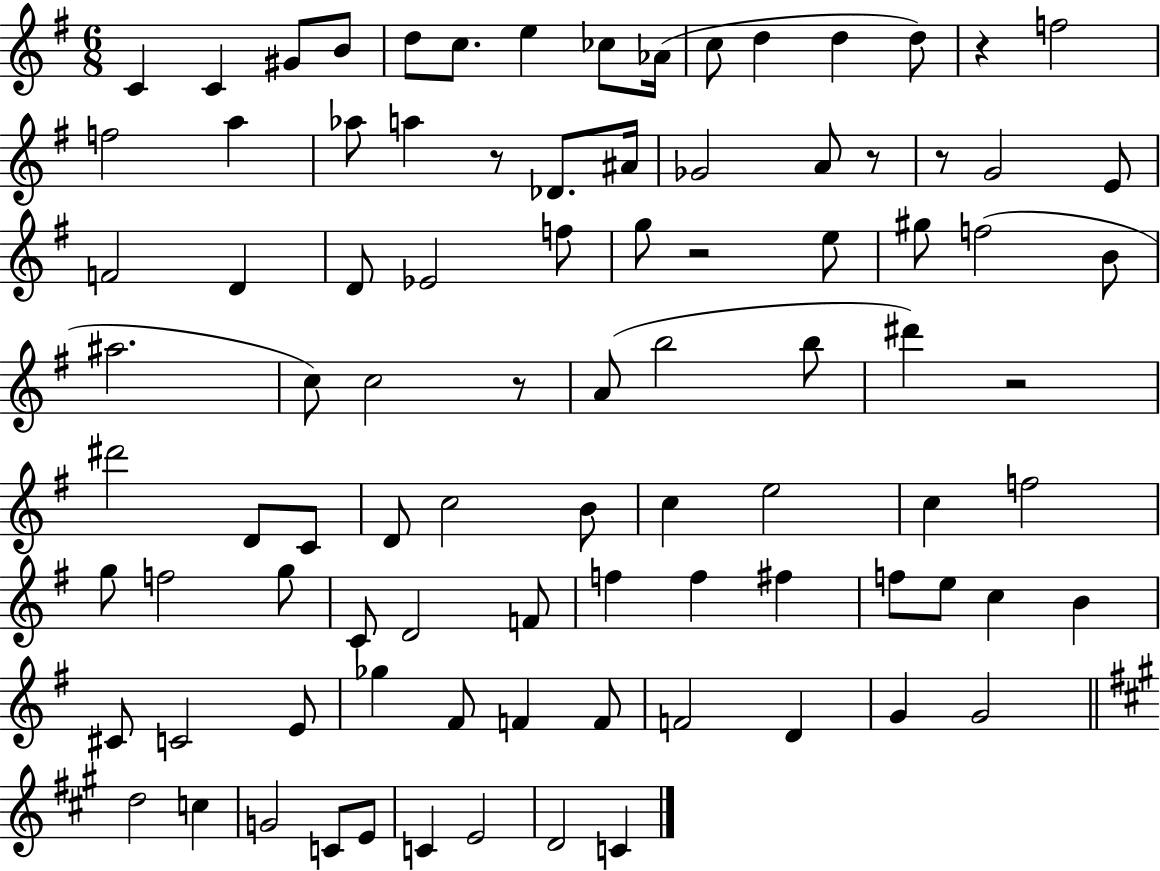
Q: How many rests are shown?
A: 7